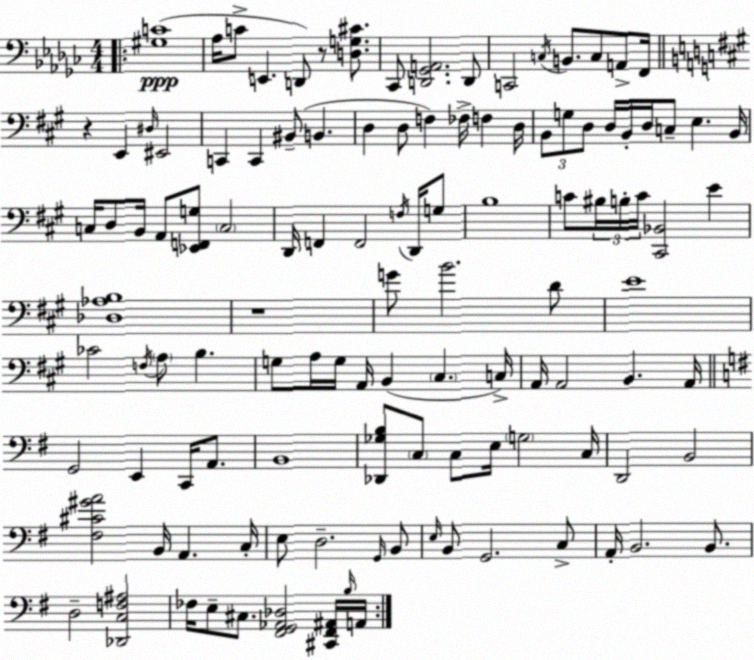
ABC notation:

X:1
T:
M:4/4
L:1/8
K:Ebm clef=bass
|: (!ppp![^G,=C]8 | A,/2 !accent!=C =E,,3 =D,,) z [=D,=G,^C]3/2 | C,, [=D,,G,,=A,,]6 =D,, | =C,,4 {/=C,/2} =B,,3/2 =C, !accent!=A,, F,,/2 ||
K:A clef=bass
z2 E,,2 {^D,/2} ^E,,4 | =C,,2 =C,,2 (!tenuto!^B,, =B,,3 | D,2 D, =F,2) !accent!_F,/2 =F,2 D,/2 | (3B,, =G, D, D,/2 .B,,/2 D,/2 !tenuto!=C, E,3 B,,/2 |
=C,/2 D, B,,/2 A,, [_E,,=F,,=G,] =C,4 | D,,/2 =F,,2 =F,,4 {/=F,/2} D,,/2 =G, | B,8 | =C (3^B,/2 .=B,/2 =C/2 [^C,,_B,,]4 E2 |
[_D,_A,B,]8 | z8 | =G B6 D | E8 |
_C4 {/=F,/2} A, B,3 | =G, A,/2 =G,/2 A,,/2 (B,,2 C,3 !accent!=C,/2) | A,,/2 A,,4 B,,3 A,,/2 ||
K:G clef=bass
G,,4 E,,2 C,,/2 A,,3/2 | B,,8 | [_D,,_G,B,] C, C, E,/2 =G,4 C,/2 | D,,4 B,,4 |
[F,^C^GA]4 B,,/2 A,,3 .=C,/2 | E, !tenuto!D,6 {G,,/2} B,, | {E,/2} B,, G,,6 !accent!C, | .A,,/2 B,,6 B,,3/2 |
!tenuto!D,4 [_D,,C,=F,^A,]4 | _F,/2 !tenuto!E, ^C,3/2 [^F,,G,,_A,,_D,]4 [^C,,^F,,^A,,]/2 {B,/2} =A,,/2 :|